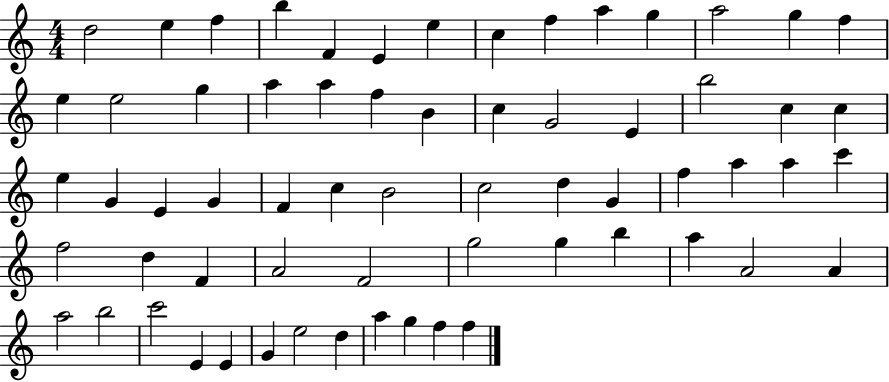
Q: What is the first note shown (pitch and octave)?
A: D5